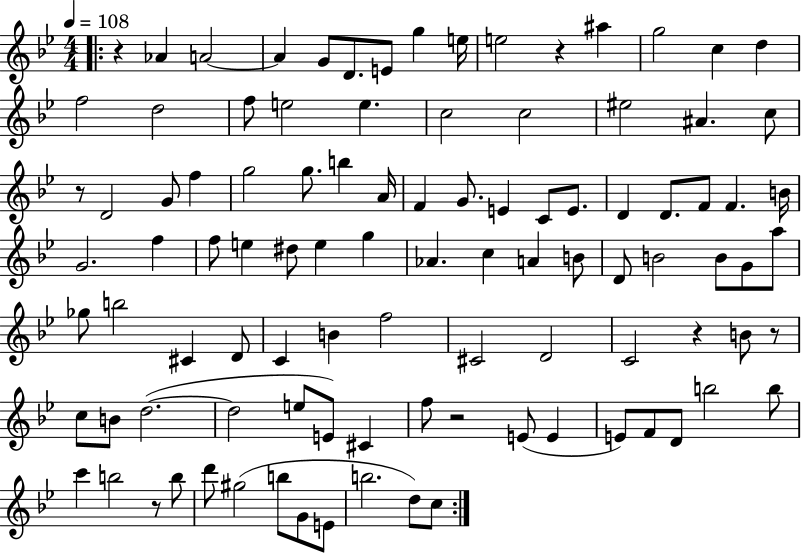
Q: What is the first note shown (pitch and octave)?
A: Ab4